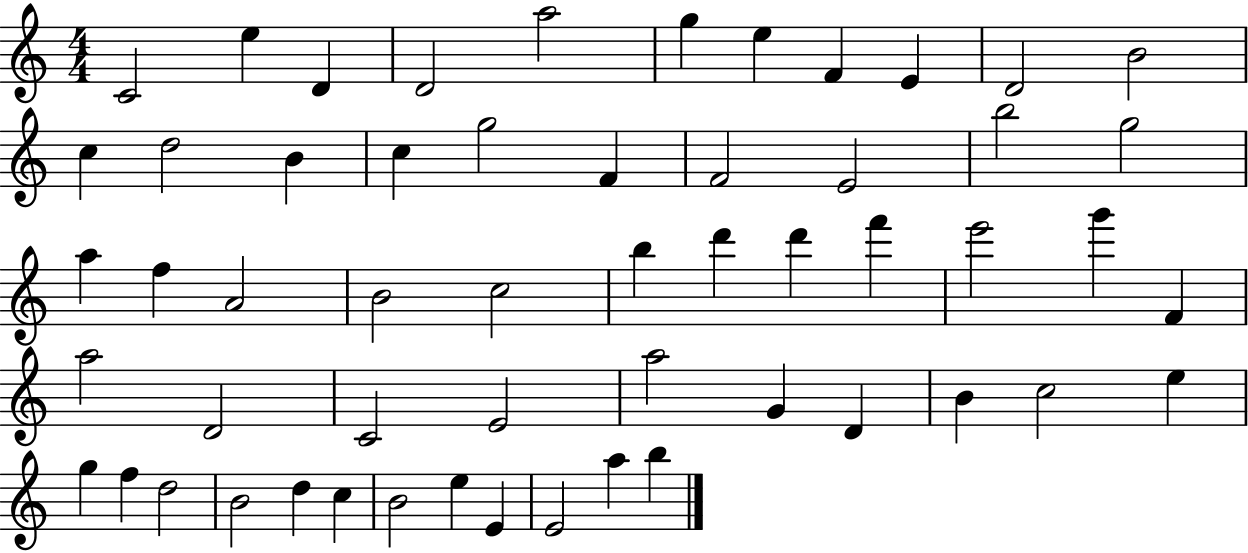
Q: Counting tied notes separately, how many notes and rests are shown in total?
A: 55